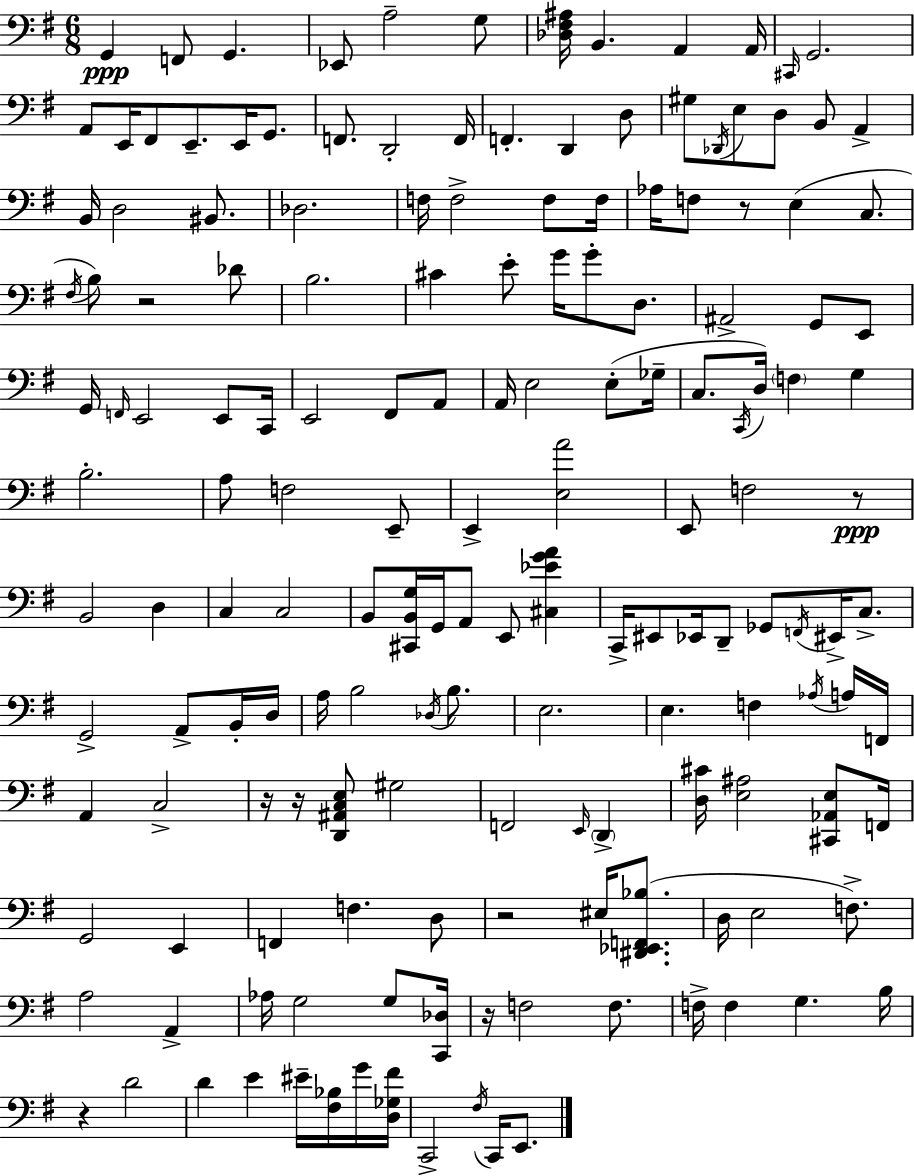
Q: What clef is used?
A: bass